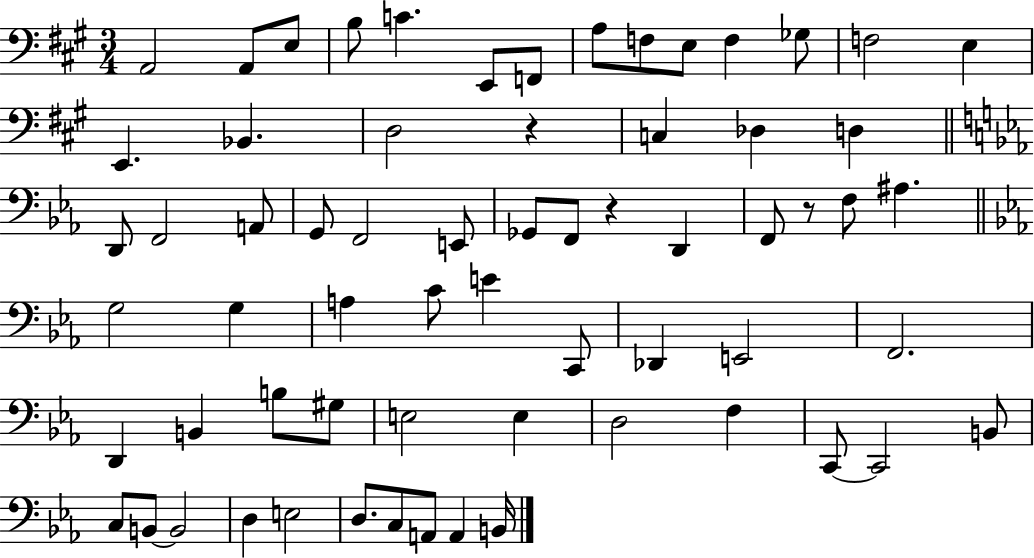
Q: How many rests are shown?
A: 3